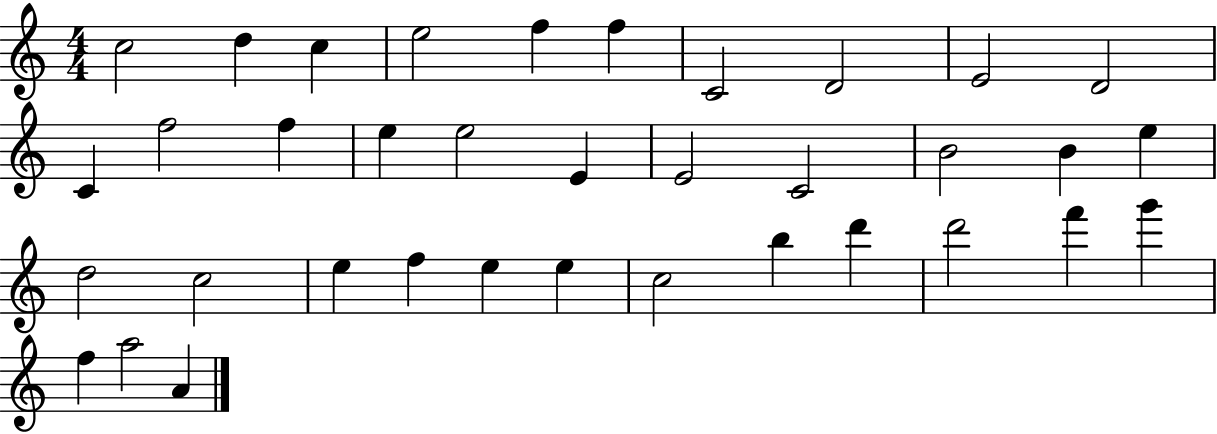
X:1
T:
M:4/4
L:1/8
K:C
c4 d2 c2 | e4 f2 f2 | C4 D4 | E4 D4 |
C2 f4 f2 | e2 e4 E2 | E4 C4 | B4 B2 e2 |
d4 c4 | e2 f2 e2 e2 | c4 b2 d'2 | d'4 f'2 g'2 |
f2 a4 A2 |]